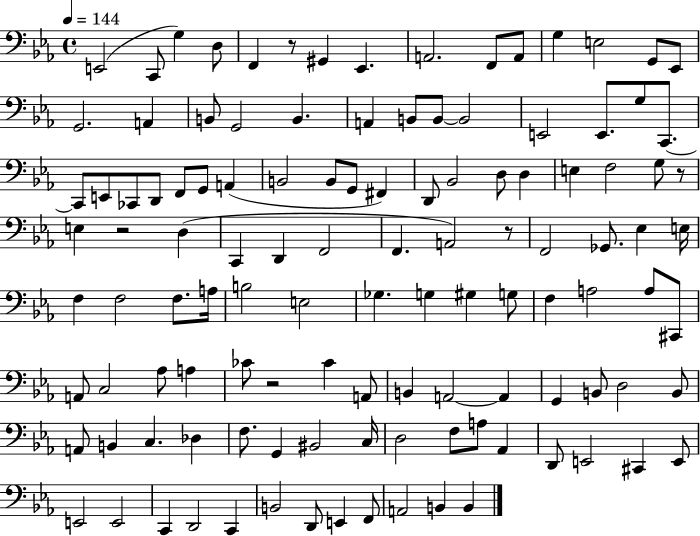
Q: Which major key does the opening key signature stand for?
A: Eb major